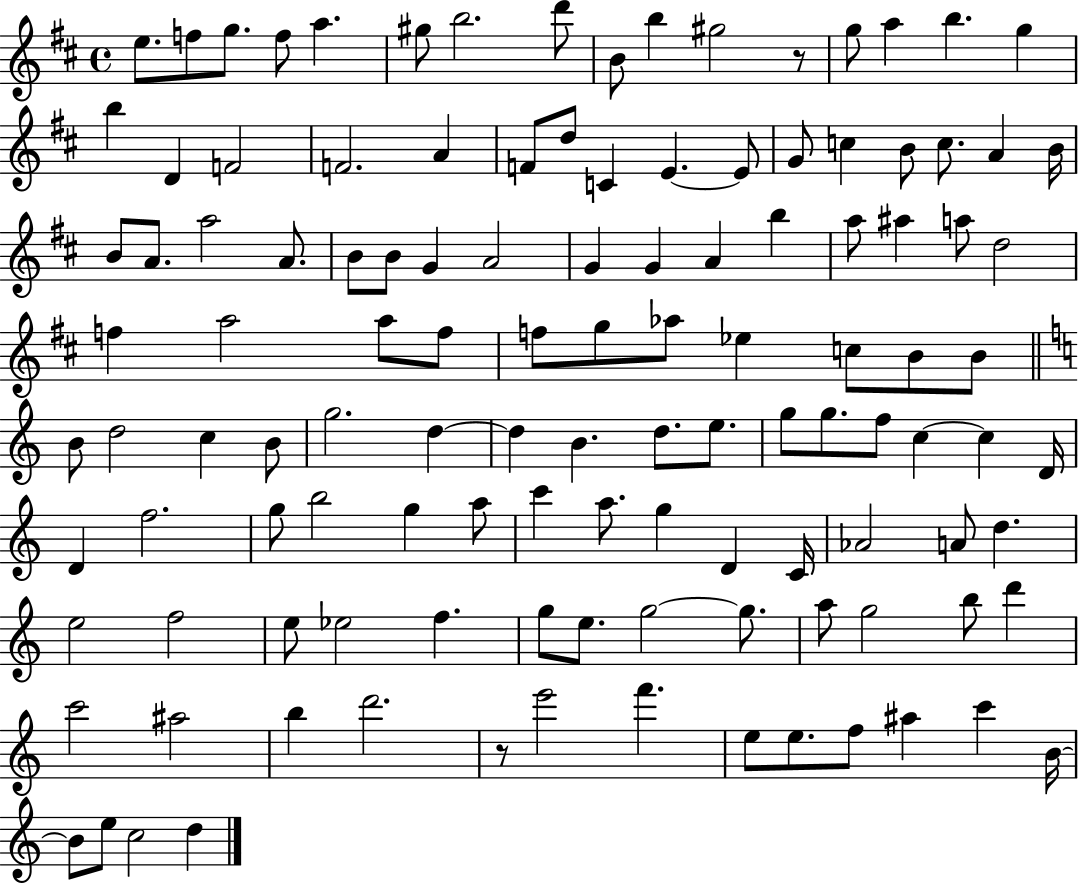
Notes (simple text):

E5/e. F5/e G5/e. F5/e A5/q. G#5/e B5/h. D6/e B4/e B5/q G#5/h R/e G5/e A5/q B5/q. G5/q B5/q D4/q F4/h F4/h. A4/q F4/e D5/e C4/q E4/q. E4/e G4/e C5/q B4/e C5/e. A4/q B4/s B4/e A4/e. A5/h A4/e. B4/e B4/e G4/q A4/h G4/q G4/q A4/q B5/q A5/e A#5/q A5/e D5/h F5/q A5/h A5/e F5/e F5/e G5/e Ab5/e Eb5/q C5/e B4/e B4/e B4/e D5/h C5/q B4/e G5/h. D5/q D5/q B4/q. D5/e. E5/e. G5/e G5/e. F5/e C5/q C5/q D4/s D4/q F5/h. G5/e B5/h G5/q A5/e C6/q A5/e. G5/q D4/q C4/s Ab4/h A4/e D5/q. E5/h F5/h E5/e Eb5/h F5/q. G5/e E5/e. G5/h G5/e. A5/e G5/h B5/e D6/q C6/h A#5/h B5/q D6/h. R/e E6/h F6/q. E5/e E5/e. F5/e A#5/q C6/q B4/s B4/e E5/e C5/h D5/q